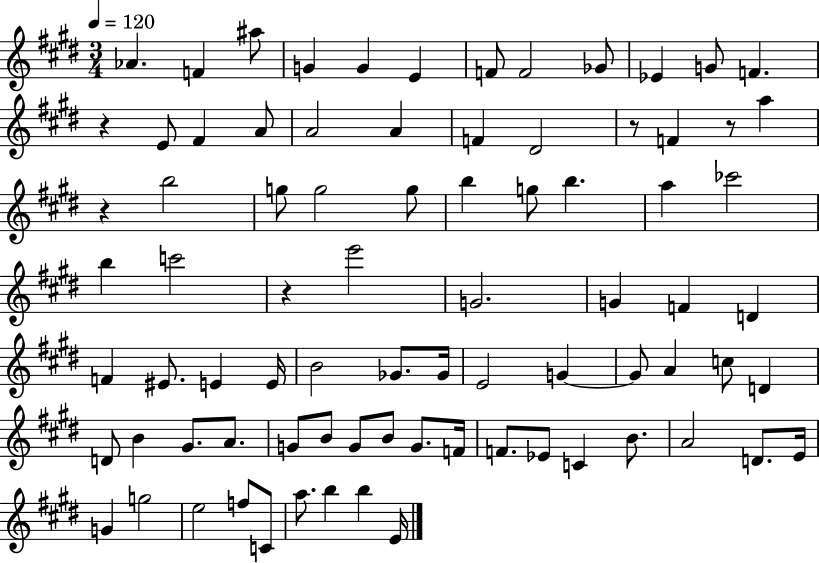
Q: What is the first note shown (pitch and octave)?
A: Ab4